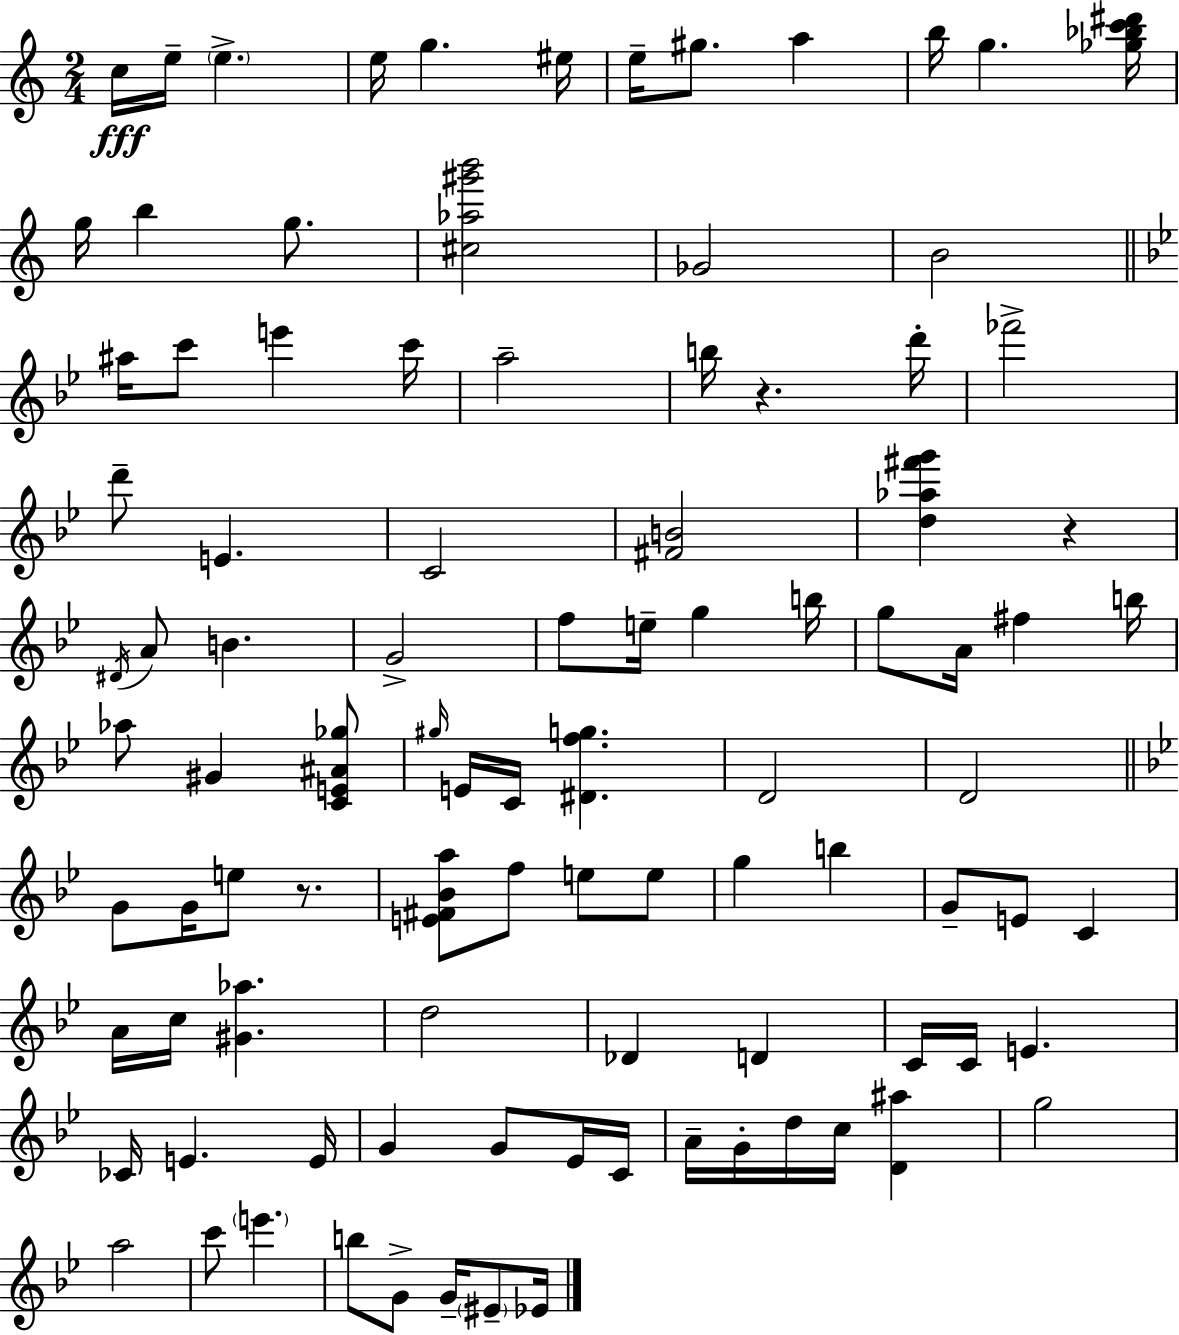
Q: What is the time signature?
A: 2/4